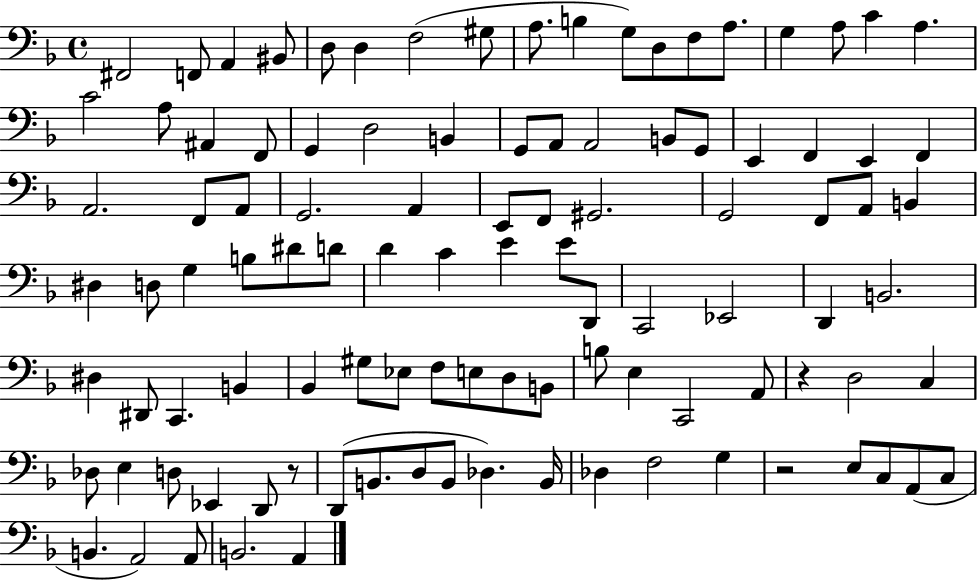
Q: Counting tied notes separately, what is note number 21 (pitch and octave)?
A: A#2